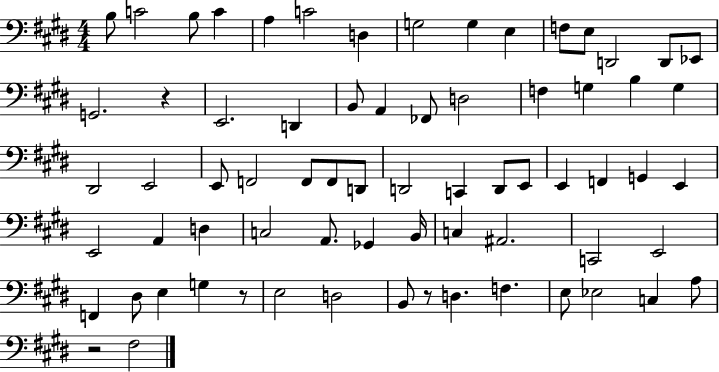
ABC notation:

X:1
T:
M:4/4
L:1/8
K:E clef=bass
B, =C4 B, =C2 | A,2 =C4 =D,2 | =G,4 =G,2 E,2 | =F, E, =D,,4 =D,, _E,, |
=G,,6 z2 | E,,6 =D,,2 | B,, A,,2 _F,, =D,4 | =F,2 =G,2 B,2 =G,2 |
D,,4 E,,4 | E,, =F,,4 =F,, =F,, =D,, | =D,,4 =C,,2 =D,, E,, | E,,2 =F,,2 =G,,2 E,,2 |
E,,4 A,,2 =D,2 | =C,4 A,,3/2 _G,,2 B,,/2 | =C,2 ^A,,6 | =C,,4 E,,4 |
=F,,2 D, E,2 =G,2 z | E,4 =D,4 | B,, z =D,3 =F,3 | E, _E,4 =C,2 A, |
z4 F,4 |]